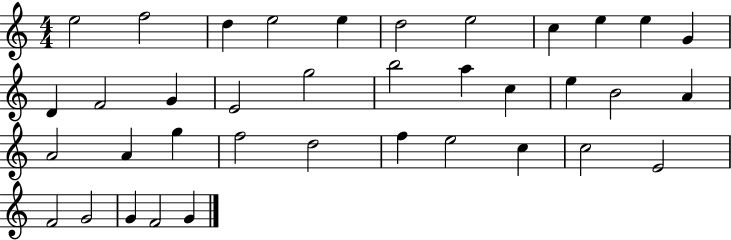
{
  \clef treble
  \numericTimeSignature
  \time 4/4
  \key c \major
  e''2 f''2 | d''4 e''2 e''4 | d''2 e''2 | c''4 e''4 e''4 g'4 | \break d'4 f'2 g'4 | e'2 g''2 | b''2 a''4 c''4 | e''4 b'2 a'4 | \break a'2 a'4 g''4 | f''2 d''2 | f''4 e''2 c''4 | c''2 e'2 | \break f'2 g'2 | g'4 f'2 g'4 | \bar "|."
}